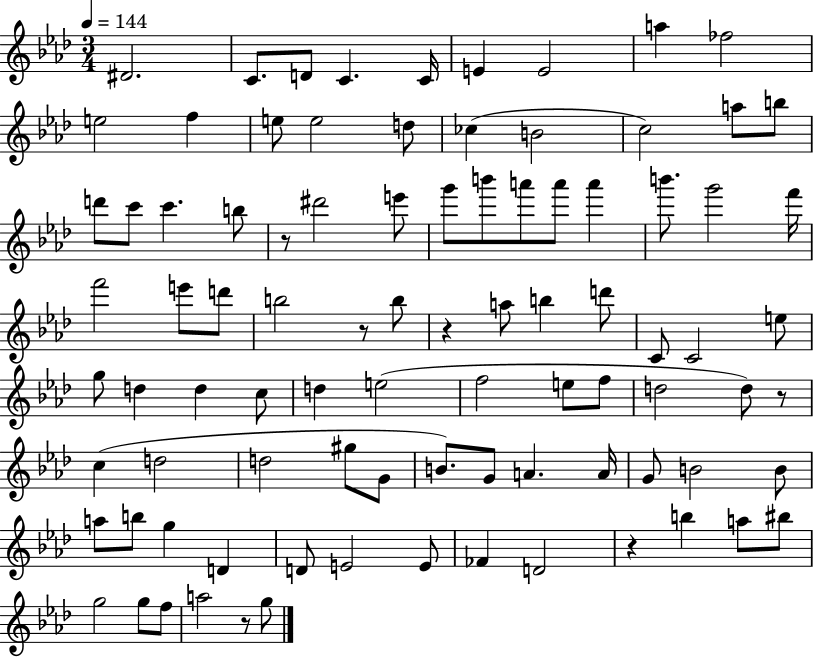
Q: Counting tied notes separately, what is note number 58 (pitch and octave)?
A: D5